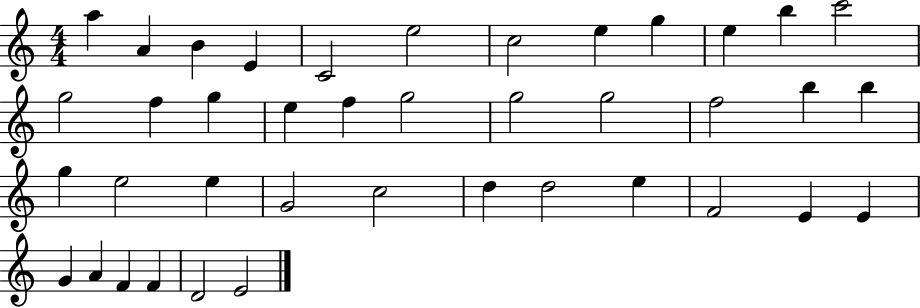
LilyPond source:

{
  \clef treble
  \numericTimeSignature
  \time 4/4
  \key c \major
  a''4 a'4 b'4 e'4 | c'2 e''2 | c''2 e''4 g''4 | e''4 b''4 c'''2 | \break g''2 f''4 g''4 | e''4 f''4 g''2 | g''2 g''2 | f''2 b''4 b''4 | \break g''4 e''2 e''4 | g'2 c''2 | d''4 d''2 e''4 | f'2 e'4 e'4 | \break g'4 a'4 f'4 f'4 | d'2 e'2 | \bar "|."
}